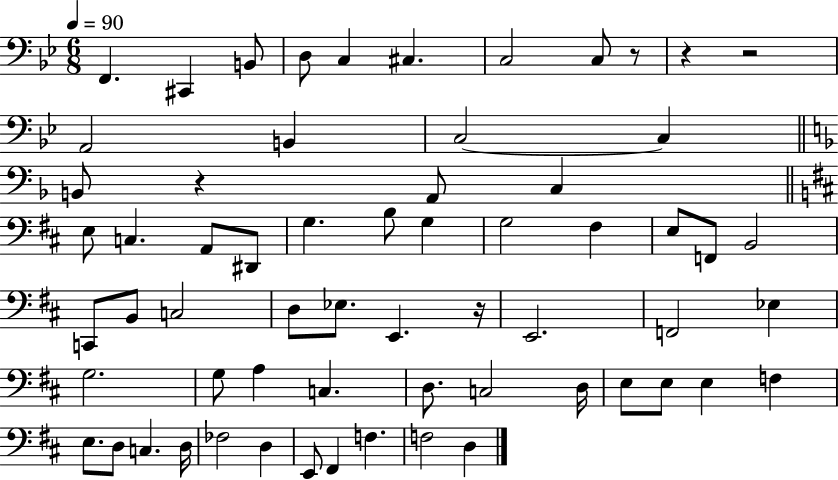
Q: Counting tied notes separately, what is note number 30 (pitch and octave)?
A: C3